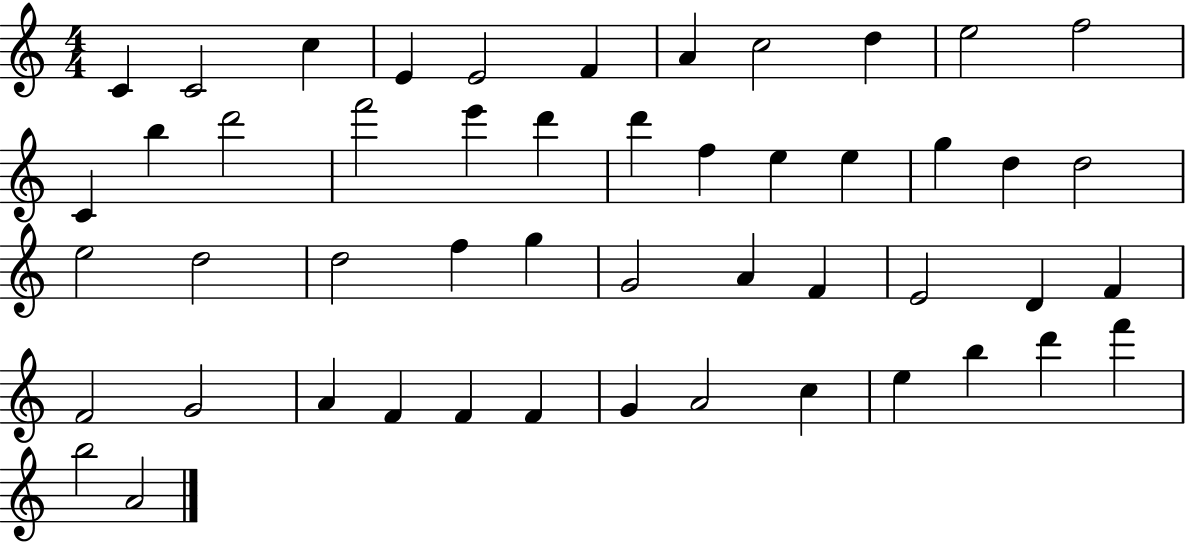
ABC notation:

X:1
T:
M:4/4
L:1/8
K:C
C2 C4 c2 | E2 E4 F2 | A2 c4 d2 | e4 f4 |
C2 b2 d'4 | f'4 e'2 d'2 | d'2 f2 e2 e2 | g2 d2 d4 |
e4 d4 | d4 f2 g2 | G4 A2 F2 | E4 D2 F2 |
F4 G4 | A2 F2 F2 F2 | G2 A4 c2 | e2 b2 d'2 f'2 |
b4 A4 |]